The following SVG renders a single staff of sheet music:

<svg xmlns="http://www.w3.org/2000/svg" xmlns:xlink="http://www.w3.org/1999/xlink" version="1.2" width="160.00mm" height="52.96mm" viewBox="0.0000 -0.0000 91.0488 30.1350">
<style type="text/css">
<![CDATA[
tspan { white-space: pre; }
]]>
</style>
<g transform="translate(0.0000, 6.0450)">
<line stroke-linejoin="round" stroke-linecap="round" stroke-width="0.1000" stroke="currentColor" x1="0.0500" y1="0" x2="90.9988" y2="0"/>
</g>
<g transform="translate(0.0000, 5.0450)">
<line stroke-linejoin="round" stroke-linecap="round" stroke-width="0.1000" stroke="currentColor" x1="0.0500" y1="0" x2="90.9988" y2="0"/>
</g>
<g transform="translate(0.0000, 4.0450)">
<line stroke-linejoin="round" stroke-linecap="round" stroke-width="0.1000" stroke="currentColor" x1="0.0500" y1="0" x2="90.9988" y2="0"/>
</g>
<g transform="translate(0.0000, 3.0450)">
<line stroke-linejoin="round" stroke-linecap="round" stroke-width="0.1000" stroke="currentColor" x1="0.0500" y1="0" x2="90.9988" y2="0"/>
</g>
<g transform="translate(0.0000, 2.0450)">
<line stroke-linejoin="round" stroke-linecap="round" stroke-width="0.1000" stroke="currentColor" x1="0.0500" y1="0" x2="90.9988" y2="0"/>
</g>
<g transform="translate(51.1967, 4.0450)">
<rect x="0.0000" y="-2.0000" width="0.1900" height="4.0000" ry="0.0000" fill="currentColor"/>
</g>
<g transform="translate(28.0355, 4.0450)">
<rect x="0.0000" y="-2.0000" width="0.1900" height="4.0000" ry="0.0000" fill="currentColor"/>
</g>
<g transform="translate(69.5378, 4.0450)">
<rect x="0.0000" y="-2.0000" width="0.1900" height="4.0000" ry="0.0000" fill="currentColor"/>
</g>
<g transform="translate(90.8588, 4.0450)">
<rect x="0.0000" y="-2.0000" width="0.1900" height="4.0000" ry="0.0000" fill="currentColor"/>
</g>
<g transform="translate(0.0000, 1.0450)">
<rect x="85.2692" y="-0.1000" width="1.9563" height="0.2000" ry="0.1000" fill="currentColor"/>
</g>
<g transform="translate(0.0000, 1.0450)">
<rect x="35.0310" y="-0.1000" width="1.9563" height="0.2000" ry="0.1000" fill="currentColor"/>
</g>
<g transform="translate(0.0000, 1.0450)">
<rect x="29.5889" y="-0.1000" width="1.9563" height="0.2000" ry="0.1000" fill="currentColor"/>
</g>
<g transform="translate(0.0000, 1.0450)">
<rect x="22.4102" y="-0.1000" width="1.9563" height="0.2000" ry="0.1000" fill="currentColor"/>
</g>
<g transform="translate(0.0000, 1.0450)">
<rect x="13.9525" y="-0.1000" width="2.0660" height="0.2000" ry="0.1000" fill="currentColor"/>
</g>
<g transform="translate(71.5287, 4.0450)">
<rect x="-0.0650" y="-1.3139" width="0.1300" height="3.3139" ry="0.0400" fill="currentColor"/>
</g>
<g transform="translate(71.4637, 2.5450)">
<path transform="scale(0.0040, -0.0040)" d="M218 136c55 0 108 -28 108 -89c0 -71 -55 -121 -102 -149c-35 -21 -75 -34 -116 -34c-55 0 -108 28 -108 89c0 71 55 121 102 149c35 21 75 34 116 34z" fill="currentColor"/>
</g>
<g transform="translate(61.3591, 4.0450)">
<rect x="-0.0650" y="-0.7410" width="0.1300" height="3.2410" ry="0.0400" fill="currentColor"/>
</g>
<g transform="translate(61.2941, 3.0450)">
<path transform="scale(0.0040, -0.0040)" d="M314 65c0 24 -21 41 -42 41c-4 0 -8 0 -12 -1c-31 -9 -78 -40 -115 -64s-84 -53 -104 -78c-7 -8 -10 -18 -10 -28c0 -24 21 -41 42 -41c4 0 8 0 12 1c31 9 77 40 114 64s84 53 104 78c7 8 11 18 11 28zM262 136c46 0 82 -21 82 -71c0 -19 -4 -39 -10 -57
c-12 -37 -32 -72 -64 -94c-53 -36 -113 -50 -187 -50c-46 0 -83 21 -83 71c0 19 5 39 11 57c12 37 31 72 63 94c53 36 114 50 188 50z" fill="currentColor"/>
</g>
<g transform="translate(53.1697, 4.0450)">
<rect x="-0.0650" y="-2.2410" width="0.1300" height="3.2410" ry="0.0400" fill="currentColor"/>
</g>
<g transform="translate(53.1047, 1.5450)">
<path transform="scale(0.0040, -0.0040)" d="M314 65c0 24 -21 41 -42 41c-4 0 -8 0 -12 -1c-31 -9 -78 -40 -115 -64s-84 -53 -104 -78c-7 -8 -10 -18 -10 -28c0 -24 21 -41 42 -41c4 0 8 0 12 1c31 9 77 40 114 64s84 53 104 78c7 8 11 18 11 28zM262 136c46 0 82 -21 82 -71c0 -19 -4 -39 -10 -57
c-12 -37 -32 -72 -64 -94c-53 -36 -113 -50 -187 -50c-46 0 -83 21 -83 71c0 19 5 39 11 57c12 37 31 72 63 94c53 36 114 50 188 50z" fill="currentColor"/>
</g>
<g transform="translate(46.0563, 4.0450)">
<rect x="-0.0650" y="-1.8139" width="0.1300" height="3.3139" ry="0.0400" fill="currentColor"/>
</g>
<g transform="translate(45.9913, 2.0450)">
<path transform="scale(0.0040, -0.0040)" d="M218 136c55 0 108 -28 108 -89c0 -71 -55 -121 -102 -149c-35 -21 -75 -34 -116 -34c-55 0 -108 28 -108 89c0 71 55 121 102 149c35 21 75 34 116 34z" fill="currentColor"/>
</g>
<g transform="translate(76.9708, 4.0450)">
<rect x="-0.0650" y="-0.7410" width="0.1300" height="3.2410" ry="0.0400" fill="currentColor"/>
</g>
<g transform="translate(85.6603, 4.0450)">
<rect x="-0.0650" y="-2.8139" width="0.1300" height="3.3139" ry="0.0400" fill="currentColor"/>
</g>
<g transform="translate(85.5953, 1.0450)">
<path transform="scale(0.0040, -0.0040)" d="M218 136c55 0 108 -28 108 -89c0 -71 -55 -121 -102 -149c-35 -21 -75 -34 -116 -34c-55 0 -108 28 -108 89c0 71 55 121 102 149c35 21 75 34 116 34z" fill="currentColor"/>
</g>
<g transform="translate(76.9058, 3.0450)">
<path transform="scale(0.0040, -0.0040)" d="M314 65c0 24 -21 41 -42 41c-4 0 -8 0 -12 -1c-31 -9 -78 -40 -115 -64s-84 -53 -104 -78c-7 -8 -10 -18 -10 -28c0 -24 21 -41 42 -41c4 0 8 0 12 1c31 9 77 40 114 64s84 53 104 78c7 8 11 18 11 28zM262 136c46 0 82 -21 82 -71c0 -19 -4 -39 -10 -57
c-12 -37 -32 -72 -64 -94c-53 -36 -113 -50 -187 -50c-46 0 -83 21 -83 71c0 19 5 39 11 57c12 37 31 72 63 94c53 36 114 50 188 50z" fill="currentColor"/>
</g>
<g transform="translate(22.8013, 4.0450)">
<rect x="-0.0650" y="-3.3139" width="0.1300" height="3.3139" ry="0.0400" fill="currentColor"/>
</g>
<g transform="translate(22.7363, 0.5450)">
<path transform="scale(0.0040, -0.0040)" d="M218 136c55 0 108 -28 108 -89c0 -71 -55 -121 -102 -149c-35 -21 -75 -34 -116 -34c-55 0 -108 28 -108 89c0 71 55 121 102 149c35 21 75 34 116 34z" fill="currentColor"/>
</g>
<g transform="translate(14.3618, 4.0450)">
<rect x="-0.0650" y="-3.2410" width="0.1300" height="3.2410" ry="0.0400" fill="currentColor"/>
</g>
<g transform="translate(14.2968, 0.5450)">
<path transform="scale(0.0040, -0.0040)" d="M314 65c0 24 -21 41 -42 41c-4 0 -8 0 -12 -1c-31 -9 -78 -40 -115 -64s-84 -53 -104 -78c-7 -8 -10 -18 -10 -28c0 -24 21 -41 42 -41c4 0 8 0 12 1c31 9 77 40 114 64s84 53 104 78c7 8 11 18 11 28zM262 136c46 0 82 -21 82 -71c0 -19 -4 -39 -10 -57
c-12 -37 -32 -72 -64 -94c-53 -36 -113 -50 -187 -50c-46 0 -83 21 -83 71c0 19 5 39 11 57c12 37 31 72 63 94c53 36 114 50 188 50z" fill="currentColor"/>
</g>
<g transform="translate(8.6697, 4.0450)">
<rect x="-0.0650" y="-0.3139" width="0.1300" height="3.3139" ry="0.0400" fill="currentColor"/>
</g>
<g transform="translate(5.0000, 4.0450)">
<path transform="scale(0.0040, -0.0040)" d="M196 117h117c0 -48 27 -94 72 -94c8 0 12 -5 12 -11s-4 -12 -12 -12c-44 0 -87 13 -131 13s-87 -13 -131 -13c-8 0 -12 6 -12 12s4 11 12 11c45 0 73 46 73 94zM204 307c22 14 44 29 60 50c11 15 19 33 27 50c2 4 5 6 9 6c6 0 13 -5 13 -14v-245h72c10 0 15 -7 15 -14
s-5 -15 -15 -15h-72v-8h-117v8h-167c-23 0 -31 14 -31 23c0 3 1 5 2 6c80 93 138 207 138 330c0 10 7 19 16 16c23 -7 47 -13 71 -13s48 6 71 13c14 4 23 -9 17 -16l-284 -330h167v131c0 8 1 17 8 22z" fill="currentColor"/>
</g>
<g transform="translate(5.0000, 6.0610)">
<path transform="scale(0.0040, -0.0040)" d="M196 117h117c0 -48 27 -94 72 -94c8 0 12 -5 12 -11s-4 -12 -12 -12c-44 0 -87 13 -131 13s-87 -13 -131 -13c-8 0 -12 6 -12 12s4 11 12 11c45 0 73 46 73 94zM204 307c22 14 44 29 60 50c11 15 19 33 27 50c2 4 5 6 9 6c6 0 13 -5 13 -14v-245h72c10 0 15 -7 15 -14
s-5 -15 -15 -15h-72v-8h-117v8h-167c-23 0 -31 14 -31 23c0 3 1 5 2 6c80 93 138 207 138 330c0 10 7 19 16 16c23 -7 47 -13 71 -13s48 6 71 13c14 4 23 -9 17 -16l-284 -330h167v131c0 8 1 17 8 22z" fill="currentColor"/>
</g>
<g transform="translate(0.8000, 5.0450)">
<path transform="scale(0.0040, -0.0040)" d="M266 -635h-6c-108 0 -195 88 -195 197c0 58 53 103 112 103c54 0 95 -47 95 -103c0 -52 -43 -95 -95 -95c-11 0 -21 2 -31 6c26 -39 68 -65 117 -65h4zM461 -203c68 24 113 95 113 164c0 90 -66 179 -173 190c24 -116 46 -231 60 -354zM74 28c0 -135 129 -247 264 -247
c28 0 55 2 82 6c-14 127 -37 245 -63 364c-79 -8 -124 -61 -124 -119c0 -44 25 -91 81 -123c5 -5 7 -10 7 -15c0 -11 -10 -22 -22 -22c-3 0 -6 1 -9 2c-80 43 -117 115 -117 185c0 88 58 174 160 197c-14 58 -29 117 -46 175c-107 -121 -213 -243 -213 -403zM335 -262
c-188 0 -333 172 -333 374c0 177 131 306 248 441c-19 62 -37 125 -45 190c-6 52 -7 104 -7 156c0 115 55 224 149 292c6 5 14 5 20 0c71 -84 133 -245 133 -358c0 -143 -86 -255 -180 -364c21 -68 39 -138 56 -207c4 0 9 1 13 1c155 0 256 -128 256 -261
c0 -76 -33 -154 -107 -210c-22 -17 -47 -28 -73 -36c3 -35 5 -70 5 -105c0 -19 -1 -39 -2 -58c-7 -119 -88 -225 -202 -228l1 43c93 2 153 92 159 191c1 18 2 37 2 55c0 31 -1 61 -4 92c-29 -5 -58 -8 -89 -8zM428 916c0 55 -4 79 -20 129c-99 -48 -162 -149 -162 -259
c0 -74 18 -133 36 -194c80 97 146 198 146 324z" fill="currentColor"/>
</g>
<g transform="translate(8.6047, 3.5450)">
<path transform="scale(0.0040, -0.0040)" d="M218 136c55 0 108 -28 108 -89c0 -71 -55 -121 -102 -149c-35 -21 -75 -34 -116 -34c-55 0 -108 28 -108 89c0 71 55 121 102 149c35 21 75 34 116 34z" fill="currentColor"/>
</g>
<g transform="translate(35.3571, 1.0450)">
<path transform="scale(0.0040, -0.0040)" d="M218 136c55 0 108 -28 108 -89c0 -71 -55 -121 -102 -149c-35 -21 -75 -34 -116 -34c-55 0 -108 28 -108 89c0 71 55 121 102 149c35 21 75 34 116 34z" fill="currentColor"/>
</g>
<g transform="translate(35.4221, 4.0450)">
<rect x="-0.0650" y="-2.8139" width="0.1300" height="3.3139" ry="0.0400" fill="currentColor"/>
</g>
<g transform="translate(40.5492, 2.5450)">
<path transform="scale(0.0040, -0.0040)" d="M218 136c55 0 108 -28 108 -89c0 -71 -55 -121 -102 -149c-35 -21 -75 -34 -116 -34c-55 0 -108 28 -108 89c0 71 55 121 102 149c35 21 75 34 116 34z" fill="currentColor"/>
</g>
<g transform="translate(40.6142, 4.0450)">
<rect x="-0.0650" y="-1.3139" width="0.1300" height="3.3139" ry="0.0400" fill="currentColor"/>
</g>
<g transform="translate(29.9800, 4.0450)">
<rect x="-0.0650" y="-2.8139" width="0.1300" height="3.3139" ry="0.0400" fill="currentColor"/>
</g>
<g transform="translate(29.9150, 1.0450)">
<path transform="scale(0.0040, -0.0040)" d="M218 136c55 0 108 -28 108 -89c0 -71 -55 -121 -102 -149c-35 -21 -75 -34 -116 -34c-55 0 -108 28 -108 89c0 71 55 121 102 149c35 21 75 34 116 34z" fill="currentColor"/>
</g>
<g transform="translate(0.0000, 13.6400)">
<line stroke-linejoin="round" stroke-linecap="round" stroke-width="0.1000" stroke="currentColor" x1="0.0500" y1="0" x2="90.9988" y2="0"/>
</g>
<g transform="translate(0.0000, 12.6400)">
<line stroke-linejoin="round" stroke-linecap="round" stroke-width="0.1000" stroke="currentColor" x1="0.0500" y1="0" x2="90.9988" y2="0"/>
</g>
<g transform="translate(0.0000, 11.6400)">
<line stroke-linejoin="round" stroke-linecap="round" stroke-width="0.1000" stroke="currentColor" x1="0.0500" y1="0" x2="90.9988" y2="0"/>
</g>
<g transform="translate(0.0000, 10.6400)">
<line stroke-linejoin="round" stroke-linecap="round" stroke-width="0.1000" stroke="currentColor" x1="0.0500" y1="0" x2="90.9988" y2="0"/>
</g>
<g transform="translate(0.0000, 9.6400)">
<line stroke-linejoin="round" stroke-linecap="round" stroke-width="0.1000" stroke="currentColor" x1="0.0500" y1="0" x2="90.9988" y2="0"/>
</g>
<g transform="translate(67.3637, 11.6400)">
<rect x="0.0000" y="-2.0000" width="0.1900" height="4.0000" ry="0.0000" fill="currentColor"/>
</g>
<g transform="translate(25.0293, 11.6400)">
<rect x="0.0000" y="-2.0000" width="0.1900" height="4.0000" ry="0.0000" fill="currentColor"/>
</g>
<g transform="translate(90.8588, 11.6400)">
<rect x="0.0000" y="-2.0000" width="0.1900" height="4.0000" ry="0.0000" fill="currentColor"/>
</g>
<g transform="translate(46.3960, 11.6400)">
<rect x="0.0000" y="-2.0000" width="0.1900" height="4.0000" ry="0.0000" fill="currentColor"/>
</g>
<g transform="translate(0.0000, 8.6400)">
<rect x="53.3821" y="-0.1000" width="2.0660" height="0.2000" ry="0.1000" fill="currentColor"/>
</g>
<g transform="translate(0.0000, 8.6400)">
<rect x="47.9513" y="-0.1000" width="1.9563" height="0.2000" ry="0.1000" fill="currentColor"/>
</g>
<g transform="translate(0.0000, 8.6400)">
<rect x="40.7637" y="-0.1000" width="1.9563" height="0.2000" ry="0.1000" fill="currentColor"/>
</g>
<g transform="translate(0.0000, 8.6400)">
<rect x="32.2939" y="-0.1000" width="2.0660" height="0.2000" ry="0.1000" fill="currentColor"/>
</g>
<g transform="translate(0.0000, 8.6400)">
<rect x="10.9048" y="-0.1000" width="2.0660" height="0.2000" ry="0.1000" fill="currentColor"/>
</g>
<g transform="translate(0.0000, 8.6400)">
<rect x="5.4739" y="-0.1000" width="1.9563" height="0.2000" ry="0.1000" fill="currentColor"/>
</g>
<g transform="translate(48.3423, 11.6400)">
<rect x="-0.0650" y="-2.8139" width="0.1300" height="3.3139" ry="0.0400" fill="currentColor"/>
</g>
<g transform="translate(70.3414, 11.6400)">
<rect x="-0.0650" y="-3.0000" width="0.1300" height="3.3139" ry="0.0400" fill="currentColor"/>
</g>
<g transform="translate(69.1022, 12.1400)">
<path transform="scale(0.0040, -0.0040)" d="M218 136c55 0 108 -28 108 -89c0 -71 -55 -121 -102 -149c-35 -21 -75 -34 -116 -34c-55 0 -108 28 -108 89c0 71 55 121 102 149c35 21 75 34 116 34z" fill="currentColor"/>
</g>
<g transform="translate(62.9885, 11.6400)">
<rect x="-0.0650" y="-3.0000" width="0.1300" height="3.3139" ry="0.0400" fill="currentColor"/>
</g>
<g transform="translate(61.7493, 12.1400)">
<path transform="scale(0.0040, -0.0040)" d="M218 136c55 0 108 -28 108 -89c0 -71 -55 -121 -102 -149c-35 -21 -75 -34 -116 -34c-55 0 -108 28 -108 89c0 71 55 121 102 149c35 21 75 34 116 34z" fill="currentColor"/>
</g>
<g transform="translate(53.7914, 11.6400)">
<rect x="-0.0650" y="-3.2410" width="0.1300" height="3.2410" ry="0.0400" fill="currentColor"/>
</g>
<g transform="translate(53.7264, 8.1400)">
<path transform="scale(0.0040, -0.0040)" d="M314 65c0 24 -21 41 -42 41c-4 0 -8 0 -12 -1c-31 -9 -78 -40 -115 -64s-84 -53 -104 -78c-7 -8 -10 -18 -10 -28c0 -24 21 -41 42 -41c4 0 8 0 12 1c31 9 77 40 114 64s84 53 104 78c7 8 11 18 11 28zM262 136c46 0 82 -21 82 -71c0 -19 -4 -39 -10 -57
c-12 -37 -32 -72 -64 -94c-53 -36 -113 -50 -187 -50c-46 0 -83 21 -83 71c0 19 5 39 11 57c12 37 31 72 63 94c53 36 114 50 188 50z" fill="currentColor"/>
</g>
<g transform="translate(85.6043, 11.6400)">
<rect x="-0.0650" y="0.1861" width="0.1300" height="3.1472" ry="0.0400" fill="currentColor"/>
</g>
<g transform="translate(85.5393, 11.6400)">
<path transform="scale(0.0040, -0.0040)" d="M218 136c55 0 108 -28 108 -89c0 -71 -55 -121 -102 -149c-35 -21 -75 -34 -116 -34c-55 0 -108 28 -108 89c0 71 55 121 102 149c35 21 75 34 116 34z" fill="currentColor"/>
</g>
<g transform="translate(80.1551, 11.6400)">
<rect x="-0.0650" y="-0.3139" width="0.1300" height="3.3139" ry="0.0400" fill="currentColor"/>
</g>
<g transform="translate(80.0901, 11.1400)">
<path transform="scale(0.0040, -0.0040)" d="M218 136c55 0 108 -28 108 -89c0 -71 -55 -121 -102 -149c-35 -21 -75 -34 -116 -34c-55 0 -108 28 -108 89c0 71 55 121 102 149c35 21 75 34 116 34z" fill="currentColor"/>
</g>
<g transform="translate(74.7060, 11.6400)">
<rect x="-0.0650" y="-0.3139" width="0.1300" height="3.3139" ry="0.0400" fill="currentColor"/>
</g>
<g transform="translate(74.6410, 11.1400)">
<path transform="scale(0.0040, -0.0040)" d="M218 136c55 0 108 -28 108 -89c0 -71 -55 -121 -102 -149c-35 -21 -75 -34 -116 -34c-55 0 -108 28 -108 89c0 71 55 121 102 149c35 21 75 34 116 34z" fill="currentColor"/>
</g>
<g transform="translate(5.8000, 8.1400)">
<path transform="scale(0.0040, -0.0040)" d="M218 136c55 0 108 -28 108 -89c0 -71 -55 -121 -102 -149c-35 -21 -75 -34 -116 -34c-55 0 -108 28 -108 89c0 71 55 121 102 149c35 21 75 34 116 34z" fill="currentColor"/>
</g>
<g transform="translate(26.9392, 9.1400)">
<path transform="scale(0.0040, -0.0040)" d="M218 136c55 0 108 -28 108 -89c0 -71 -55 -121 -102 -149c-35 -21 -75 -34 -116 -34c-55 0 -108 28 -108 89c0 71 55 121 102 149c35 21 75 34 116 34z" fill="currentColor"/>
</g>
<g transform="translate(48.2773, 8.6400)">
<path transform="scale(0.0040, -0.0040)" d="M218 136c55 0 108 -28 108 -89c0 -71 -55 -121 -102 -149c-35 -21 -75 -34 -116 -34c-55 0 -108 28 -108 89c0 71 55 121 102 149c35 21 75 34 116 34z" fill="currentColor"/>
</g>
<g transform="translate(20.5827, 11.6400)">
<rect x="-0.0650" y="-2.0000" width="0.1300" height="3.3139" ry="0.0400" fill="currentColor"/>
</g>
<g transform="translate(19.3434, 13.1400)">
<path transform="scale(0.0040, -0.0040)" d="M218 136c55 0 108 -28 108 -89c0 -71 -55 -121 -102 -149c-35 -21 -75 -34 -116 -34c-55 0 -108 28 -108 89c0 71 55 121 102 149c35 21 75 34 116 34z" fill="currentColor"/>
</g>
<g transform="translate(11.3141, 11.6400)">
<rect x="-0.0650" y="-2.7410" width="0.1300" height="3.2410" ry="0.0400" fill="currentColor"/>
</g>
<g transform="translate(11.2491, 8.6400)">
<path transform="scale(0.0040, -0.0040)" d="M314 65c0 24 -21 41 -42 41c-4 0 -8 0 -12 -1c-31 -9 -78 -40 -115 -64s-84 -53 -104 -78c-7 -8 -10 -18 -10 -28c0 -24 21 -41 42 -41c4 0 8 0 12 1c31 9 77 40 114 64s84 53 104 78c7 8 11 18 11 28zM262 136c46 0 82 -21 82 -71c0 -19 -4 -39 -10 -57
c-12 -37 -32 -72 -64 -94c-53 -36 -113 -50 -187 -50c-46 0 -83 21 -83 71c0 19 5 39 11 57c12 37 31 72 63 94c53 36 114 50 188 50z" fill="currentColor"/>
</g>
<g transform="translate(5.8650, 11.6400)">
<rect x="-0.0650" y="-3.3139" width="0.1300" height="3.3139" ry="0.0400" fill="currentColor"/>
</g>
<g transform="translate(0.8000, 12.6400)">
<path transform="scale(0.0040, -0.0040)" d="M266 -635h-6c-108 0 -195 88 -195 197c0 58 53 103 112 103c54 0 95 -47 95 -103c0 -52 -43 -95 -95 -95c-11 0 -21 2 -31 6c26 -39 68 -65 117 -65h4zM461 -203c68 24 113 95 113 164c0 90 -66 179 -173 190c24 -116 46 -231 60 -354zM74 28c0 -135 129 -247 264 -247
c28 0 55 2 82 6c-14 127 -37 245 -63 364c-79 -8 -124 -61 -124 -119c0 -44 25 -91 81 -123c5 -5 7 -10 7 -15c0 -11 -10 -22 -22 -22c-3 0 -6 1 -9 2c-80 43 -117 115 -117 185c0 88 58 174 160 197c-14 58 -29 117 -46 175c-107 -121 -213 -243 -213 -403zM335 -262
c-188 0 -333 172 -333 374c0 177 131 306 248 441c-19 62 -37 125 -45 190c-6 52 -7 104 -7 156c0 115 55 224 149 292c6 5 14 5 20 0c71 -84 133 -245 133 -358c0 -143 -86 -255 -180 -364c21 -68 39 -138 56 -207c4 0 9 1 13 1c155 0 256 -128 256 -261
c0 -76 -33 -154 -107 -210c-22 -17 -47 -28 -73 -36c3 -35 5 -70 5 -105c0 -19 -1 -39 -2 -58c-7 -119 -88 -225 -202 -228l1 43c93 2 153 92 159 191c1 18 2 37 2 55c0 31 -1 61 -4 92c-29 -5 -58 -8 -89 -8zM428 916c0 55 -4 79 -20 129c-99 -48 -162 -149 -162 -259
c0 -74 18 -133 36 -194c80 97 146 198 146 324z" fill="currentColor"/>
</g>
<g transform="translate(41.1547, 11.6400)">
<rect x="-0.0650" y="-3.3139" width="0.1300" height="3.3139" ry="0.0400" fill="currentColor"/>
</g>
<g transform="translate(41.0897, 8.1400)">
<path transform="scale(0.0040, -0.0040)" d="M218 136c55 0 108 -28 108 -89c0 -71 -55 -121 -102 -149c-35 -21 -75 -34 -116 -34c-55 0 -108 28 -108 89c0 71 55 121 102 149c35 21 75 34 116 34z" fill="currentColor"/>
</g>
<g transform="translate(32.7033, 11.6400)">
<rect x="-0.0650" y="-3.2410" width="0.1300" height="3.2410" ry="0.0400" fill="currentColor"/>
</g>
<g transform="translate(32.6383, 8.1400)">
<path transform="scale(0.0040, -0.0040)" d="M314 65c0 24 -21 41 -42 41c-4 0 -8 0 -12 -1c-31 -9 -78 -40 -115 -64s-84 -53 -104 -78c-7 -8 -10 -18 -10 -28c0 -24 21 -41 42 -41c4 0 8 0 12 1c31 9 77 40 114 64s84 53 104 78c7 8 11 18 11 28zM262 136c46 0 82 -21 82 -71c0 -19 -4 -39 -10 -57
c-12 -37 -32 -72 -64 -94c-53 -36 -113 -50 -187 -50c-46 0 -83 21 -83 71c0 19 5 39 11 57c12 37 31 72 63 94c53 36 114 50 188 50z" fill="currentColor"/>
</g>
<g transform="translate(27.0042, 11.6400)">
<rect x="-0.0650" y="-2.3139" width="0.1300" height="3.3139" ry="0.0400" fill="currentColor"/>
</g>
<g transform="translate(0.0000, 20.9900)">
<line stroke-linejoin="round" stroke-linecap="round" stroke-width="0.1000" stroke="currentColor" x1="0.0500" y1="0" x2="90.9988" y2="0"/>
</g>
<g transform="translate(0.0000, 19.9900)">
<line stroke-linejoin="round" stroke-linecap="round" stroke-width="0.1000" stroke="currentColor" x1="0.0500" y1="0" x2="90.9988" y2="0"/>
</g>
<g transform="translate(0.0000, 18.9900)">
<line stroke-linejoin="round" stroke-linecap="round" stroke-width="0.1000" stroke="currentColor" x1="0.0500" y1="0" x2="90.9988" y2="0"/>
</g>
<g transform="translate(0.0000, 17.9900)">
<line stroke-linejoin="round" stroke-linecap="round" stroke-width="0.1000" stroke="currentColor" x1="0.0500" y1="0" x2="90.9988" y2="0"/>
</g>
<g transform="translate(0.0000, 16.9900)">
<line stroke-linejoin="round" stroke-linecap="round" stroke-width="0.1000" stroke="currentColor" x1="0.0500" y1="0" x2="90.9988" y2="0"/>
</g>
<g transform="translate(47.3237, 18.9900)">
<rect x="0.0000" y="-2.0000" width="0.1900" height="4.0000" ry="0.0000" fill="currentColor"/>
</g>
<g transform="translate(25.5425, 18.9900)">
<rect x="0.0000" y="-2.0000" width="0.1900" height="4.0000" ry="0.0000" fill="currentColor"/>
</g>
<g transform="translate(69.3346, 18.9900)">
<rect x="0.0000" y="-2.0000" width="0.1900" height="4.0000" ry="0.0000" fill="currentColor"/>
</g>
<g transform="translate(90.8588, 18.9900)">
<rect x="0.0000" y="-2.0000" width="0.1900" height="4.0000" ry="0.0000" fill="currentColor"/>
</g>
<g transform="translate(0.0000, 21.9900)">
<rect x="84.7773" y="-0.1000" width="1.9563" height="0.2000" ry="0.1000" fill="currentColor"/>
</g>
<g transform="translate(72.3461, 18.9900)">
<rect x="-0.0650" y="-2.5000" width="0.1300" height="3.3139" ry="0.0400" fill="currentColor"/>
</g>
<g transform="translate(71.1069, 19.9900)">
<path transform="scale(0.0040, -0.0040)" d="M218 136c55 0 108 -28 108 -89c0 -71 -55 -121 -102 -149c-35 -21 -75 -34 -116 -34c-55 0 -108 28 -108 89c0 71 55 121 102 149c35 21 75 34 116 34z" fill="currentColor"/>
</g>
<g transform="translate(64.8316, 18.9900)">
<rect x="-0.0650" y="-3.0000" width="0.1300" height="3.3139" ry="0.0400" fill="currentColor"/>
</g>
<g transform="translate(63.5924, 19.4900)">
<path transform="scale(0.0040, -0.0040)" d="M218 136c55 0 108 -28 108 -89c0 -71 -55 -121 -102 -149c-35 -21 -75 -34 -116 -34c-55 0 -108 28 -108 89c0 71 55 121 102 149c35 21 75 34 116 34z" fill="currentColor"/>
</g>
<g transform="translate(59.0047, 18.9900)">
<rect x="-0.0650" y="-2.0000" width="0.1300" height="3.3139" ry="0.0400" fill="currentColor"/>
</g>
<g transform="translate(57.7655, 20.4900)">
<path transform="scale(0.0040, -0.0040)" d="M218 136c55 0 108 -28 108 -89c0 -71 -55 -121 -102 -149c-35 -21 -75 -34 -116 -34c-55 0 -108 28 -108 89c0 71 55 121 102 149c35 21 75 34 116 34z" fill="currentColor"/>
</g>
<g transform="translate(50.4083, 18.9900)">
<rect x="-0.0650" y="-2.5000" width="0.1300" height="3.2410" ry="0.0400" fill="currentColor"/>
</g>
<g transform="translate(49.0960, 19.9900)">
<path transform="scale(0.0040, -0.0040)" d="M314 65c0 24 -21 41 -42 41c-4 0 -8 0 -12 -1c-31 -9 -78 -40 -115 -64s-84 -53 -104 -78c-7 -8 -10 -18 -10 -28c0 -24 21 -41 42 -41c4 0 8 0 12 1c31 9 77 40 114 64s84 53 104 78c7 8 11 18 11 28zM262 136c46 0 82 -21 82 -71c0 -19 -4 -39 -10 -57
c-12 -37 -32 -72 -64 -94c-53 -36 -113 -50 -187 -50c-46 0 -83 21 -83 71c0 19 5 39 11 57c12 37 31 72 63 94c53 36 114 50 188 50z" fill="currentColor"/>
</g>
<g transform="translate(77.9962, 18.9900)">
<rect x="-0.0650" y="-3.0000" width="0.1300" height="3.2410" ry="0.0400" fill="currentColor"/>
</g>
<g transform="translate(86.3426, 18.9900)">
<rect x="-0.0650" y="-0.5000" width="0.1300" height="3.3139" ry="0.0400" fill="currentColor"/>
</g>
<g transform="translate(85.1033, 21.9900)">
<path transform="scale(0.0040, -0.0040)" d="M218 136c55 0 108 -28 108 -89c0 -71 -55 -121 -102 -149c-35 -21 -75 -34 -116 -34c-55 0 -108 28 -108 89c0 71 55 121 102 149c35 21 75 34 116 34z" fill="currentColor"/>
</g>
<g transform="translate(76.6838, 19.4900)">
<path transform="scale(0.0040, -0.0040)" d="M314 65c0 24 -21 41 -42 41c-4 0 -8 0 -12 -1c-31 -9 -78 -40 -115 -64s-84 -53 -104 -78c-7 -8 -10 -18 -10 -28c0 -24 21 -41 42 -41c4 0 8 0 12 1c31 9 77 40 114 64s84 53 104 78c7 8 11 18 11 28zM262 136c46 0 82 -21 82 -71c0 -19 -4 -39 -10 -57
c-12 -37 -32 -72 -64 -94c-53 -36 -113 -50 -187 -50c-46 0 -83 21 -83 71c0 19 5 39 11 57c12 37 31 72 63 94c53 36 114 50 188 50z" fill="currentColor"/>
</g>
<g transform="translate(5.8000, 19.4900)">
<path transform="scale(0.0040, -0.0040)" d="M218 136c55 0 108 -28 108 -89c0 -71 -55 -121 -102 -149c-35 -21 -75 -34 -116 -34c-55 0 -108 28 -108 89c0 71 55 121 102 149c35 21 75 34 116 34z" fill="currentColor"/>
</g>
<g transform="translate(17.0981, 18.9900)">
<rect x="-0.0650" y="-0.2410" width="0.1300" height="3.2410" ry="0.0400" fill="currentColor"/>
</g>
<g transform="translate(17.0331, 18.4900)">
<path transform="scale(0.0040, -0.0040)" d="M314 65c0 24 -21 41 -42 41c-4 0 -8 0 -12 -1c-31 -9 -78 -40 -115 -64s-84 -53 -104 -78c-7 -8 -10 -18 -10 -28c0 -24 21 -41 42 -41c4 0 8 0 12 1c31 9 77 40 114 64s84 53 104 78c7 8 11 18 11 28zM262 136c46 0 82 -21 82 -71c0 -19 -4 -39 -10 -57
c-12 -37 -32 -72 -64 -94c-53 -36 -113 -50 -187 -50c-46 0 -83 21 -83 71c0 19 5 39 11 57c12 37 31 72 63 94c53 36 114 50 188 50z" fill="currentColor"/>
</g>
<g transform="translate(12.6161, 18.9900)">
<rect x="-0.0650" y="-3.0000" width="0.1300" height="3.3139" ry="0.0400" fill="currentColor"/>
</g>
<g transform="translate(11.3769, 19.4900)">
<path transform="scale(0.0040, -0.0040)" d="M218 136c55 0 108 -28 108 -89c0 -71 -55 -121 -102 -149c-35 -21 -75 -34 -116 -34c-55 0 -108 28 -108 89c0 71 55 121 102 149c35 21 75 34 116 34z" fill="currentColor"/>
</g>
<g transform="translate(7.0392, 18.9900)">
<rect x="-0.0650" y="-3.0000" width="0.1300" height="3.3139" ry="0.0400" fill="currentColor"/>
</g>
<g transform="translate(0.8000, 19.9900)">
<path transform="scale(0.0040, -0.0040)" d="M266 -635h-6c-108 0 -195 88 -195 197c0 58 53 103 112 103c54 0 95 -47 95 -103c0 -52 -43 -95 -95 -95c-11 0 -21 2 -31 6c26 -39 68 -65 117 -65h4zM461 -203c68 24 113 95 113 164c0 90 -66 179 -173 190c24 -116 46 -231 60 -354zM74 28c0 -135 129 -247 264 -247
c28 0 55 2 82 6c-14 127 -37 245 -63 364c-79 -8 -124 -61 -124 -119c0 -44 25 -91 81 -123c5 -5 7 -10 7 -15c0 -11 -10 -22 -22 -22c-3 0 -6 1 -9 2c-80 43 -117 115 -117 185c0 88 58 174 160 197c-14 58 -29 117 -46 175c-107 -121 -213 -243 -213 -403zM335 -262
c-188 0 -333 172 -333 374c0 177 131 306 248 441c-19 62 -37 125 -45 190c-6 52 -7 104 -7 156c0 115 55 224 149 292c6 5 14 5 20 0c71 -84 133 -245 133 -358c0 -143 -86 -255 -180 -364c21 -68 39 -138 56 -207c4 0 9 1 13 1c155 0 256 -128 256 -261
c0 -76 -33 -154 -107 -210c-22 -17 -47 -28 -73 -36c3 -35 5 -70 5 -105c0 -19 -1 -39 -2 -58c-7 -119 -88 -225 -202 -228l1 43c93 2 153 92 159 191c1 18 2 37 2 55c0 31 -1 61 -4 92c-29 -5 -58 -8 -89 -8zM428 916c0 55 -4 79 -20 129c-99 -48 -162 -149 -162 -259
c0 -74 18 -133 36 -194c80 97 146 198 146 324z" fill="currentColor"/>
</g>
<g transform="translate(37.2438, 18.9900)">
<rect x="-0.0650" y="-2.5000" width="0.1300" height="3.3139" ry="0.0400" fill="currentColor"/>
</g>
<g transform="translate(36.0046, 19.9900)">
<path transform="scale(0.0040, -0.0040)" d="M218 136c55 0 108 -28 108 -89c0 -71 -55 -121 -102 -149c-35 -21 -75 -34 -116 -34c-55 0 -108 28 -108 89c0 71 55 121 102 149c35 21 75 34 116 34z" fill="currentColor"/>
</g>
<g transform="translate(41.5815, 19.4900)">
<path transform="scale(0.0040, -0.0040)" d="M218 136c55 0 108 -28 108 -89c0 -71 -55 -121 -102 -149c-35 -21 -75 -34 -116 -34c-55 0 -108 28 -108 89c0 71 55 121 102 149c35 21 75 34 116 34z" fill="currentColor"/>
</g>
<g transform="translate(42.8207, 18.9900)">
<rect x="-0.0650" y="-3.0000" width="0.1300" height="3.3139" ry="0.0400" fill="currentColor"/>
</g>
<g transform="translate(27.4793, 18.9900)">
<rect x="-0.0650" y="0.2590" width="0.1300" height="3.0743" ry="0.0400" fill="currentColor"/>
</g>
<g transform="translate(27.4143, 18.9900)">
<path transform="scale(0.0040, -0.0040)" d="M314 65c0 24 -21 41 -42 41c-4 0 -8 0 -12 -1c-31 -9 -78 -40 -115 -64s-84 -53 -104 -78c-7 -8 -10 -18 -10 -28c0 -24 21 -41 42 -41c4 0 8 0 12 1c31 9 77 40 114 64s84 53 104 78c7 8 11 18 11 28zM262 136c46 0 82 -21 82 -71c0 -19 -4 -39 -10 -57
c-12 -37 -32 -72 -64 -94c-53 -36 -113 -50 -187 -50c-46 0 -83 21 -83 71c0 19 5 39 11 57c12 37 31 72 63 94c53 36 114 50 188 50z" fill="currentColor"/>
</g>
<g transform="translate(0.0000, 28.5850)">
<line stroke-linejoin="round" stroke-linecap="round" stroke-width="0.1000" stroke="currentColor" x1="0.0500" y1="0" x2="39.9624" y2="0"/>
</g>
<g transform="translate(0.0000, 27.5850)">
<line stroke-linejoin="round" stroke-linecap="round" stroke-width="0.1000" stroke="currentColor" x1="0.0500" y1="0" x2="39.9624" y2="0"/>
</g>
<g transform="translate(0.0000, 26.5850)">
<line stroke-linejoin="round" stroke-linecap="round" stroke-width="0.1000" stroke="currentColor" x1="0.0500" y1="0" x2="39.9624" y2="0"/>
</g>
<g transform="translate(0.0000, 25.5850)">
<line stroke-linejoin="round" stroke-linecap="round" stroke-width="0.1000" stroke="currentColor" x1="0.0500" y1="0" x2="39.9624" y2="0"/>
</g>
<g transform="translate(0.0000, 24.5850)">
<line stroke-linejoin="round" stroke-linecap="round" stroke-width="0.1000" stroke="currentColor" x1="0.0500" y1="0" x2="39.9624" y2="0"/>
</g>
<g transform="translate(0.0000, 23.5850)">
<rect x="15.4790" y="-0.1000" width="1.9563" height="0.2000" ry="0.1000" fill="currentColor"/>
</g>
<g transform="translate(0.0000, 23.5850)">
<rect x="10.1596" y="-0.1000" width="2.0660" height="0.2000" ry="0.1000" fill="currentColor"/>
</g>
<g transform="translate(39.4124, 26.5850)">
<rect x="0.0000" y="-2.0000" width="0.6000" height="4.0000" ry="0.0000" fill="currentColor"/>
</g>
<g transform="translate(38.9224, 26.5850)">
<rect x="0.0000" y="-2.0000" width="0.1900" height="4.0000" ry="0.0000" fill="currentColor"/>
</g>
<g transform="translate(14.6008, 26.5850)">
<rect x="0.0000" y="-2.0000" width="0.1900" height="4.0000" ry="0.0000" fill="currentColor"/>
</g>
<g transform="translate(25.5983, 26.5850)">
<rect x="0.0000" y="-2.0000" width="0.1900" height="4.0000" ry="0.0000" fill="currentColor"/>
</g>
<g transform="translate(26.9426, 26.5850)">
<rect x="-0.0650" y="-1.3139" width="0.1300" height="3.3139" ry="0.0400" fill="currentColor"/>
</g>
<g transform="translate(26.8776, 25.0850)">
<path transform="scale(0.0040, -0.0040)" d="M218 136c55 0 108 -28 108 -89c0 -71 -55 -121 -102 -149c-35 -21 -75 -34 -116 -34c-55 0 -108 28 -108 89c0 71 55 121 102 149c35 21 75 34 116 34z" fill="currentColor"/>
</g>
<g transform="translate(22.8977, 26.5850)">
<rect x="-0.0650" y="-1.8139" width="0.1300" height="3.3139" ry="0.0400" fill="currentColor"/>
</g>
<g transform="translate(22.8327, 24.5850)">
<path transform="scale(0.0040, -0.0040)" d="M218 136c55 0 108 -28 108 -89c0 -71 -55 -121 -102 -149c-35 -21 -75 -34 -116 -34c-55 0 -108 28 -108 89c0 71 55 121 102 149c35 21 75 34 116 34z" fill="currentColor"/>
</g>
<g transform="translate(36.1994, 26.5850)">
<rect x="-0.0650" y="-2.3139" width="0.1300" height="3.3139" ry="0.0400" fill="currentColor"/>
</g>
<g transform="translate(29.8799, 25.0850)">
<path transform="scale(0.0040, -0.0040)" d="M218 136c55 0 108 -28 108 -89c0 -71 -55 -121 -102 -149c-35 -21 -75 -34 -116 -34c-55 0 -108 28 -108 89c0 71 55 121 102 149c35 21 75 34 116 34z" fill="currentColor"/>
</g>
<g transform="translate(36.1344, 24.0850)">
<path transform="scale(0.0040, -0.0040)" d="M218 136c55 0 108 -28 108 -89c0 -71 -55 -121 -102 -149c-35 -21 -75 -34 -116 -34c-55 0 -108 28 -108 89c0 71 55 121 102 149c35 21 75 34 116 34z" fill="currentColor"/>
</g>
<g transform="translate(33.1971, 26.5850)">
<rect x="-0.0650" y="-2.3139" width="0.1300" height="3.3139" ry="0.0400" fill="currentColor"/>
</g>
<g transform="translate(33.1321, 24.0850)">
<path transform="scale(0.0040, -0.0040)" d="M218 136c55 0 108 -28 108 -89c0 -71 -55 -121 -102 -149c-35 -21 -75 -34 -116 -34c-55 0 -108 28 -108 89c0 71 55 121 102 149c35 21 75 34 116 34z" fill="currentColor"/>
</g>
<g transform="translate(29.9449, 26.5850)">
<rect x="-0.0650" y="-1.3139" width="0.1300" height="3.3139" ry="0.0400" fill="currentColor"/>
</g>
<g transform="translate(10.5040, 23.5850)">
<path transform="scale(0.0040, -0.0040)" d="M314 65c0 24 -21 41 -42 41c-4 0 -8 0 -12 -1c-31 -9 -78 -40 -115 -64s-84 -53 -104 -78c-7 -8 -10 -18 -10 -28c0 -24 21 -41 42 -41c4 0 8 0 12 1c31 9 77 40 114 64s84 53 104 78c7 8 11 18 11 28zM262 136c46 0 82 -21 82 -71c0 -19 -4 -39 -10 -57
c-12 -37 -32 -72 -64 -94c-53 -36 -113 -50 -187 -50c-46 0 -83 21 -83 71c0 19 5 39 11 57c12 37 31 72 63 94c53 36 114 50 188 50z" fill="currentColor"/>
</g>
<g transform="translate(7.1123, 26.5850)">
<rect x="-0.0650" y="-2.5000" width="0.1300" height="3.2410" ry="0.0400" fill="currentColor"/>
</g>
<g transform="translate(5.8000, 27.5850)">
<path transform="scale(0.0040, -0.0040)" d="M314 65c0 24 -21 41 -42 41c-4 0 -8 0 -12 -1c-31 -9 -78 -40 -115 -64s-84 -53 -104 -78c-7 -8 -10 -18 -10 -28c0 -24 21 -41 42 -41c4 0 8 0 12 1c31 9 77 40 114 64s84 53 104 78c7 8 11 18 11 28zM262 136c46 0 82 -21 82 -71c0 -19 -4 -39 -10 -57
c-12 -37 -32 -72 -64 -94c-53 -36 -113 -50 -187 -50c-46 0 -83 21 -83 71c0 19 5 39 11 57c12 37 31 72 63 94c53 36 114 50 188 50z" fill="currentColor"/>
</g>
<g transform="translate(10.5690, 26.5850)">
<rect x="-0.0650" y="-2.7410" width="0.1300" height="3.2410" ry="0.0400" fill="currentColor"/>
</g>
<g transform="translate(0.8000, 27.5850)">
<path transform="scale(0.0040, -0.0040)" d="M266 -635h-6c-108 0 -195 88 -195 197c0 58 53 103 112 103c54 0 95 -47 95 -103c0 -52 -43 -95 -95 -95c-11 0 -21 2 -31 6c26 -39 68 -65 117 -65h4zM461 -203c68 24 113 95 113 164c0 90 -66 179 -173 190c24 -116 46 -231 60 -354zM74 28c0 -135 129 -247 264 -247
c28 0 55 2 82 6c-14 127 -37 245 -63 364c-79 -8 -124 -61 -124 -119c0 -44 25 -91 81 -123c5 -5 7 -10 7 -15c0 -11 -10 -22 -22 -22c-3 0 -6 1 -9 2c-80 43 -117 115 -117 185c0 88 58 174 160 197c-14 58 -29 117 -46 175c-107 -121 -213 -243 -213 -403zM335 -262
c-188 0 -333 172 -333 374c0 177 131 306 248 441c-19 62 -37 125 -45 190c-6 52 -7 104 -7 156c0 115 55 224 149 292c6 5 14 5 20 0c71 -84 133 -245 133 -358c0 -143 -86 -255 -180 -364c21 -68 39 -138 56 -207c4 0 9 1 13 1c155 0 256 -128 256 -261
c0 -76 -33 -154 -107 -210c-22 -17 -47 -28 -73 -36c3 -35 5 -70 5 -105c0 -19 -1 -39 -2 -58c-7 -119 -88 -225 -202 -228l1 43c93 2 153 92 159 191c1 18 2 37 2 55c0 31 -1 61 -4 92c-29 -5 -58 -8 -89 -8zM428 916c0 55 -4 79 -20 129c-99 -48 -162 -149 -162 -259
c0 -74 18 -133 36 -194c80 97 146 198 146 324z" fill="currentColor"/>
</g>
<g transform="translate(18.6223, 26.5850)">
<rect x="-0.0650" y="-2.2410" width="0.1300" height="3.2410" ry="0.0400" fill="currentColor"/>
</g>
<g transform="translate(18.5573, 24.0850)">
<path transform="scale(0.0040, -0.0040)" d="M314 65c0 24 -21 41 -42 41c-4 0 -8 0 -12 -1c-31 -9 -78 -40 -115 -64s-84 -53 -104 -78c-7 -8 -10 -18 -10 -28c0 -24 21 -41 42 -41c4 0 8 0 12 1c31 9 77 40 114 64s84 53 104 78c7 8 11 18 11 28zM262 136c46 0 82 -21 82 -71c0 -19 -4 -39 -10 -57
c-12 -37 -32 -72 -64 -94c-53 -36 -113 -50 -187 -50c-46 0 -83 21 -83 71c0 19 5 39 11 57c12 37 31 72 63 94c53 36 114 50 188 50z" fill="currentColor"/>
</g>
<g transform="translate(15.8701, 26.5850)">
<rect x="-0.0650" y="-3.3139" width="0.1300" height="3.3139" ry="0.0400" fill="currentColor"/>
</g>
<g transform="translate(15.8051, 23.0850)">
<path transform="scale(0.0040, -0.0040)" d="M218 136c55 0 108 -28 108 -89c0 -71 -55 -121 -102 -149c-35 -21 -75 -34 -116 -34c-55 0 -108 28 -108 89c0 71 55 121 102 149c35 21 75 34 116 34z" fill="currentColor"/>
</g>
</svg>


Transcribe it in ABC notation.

X:1
T:
M:4/4
L:1/8
K:C
c2 b4 b2 | a2 a2 e2 f2 | g4 d4 | e2 d4 a2 |
b2 a4 F2 | g2 b4 b2 | a2 b4 A2 | A2 c2 c2 B2 |
A2 A2 c4 | B4 G2 A2 | G4 F2 A2 | G2 A4 C2 |
G4 a4 | b2 g4 f2 | e2 e2 g2 g2 |]